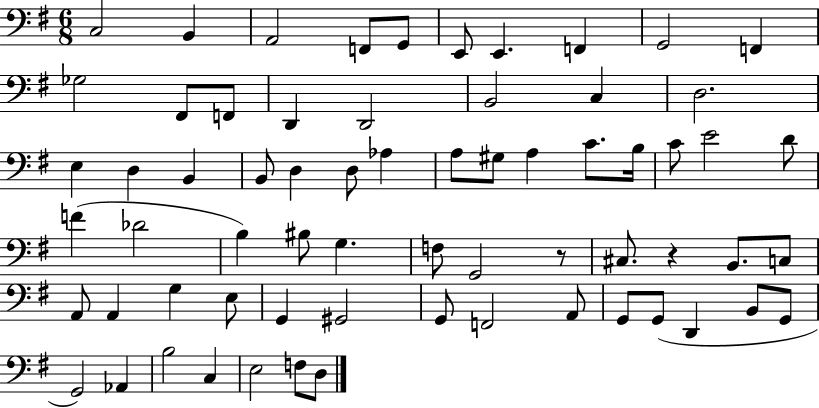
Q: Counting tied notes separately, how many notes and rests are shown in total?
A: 66